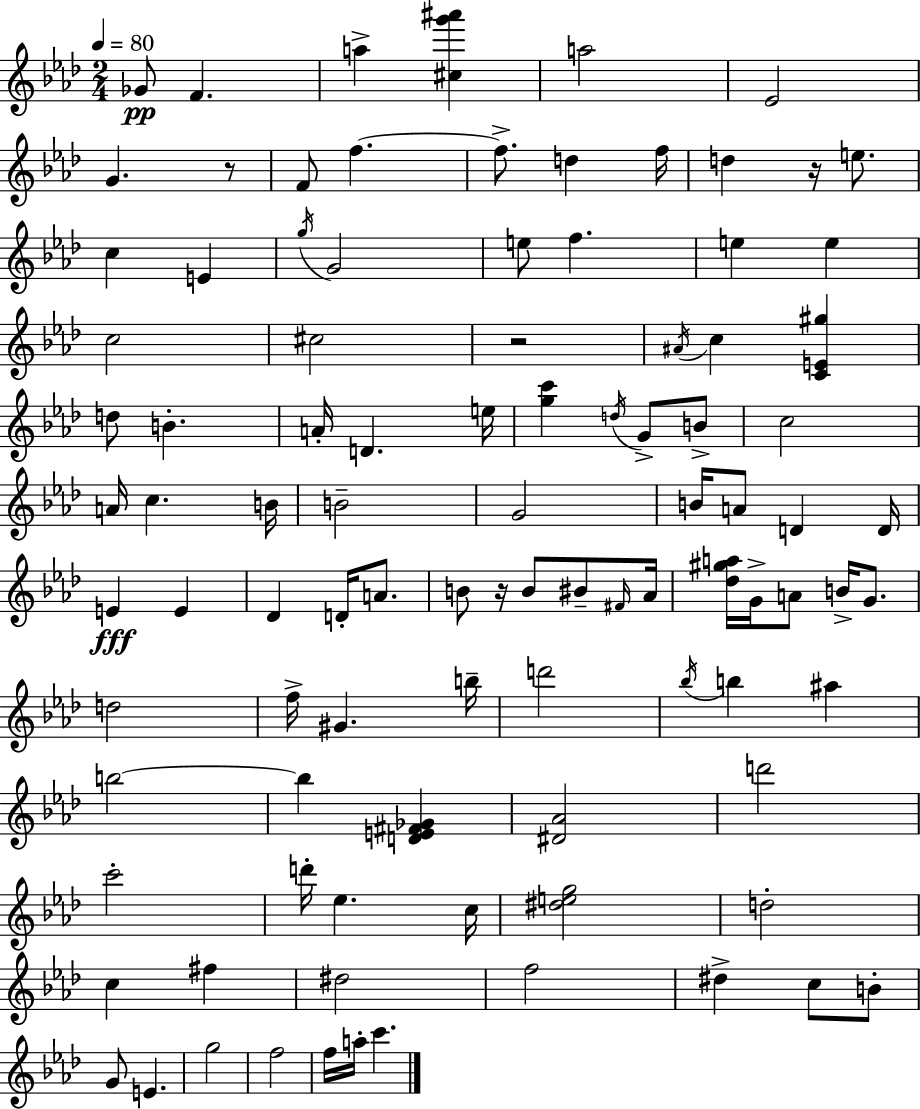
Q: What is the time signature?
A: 2/4